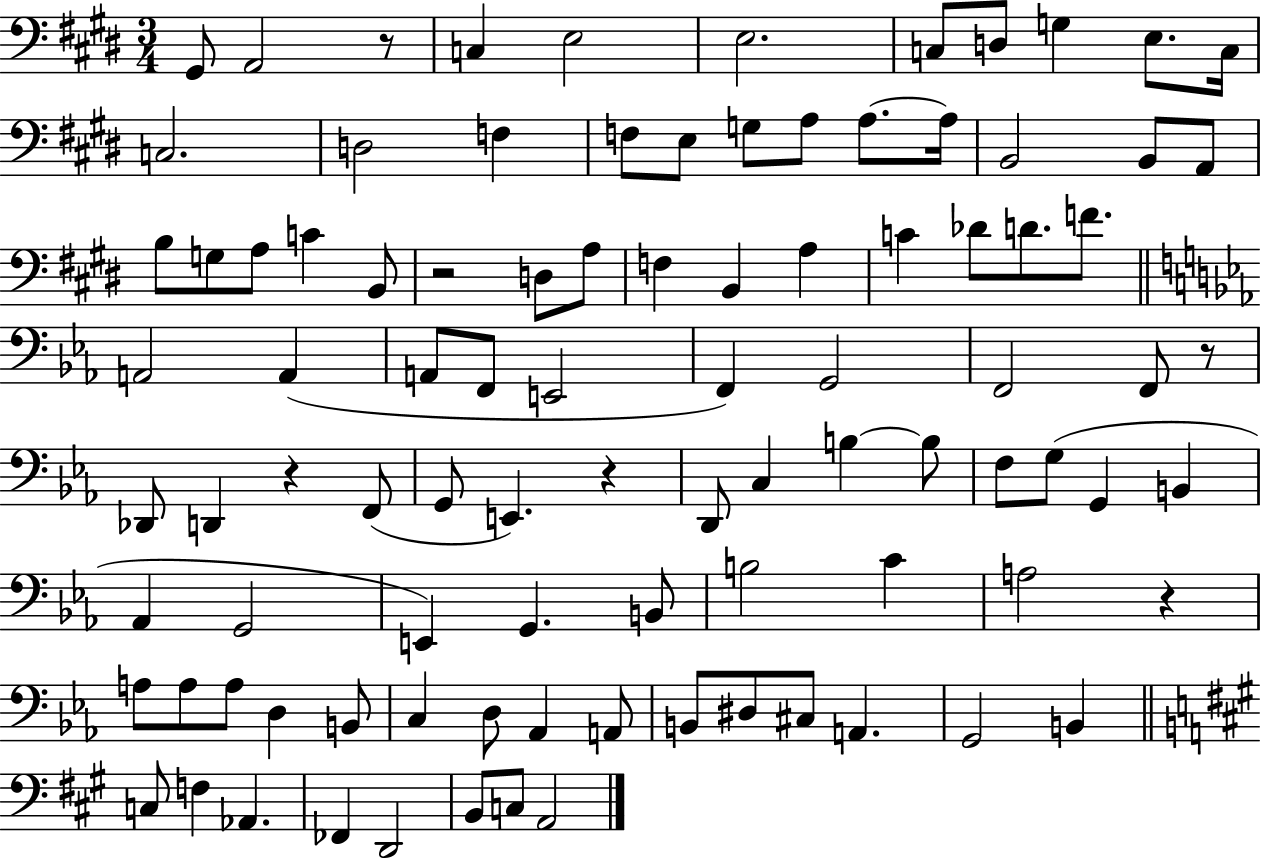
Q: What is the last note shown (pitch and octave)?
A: A2